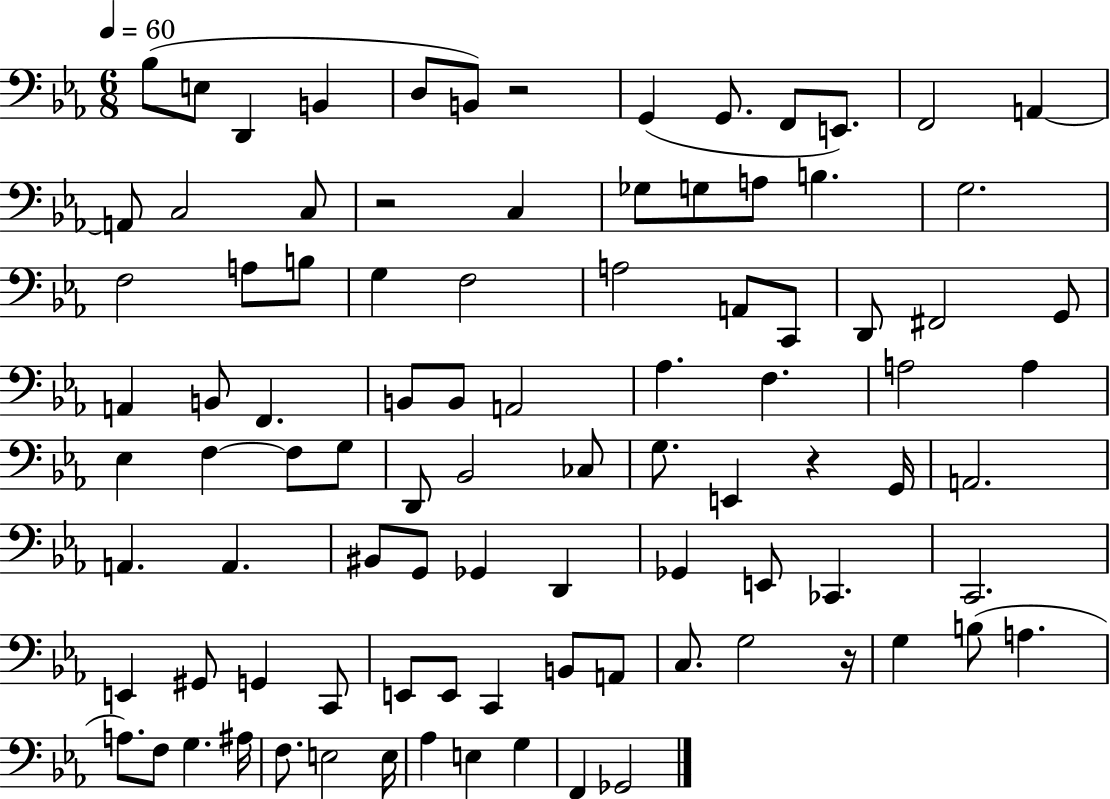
{
  \clef bass
  \numericTimeSignature
  \time 6/8
  \key ees \major
  \tempo 4 = 60
  bes8( e8 d,4 b,4 | d8 b,8) r2 | g,4( g,8. f,8 e,8.) | f,2 a,4~ | \break a,8 c2 c8 | r2 c4 | ges8 g8 a8 b4. | g2. | \break f2 a8 b8 | g4 f2 | a2 a,8 c,8 | d,8 fis,2 g,8 | \break a,4 b,8 f,4. | b,8 b,8 a,2 | aes4. f4. | a2 a4 | \break ees4 f4~ f8 g8 | d,8 bes,2 ces8 | g8. e,4 r4 g,16 | a,2. | \break a,4. a,4. | bis,8 g,8 ges,4 d,4 | ges,4 e,8 ces,4. | c,2. | \break e,4 gis,8 g,4 c,8 | e,8 e,8 c,4 b,8 a,8 | c8. g2 r16 | g4 b8( a4. | \break a8.) f8 g4. ais16 | f8. e2 e16 | aes4 e4 g4 | f,4 ges,2 | \break \bar "|."
}